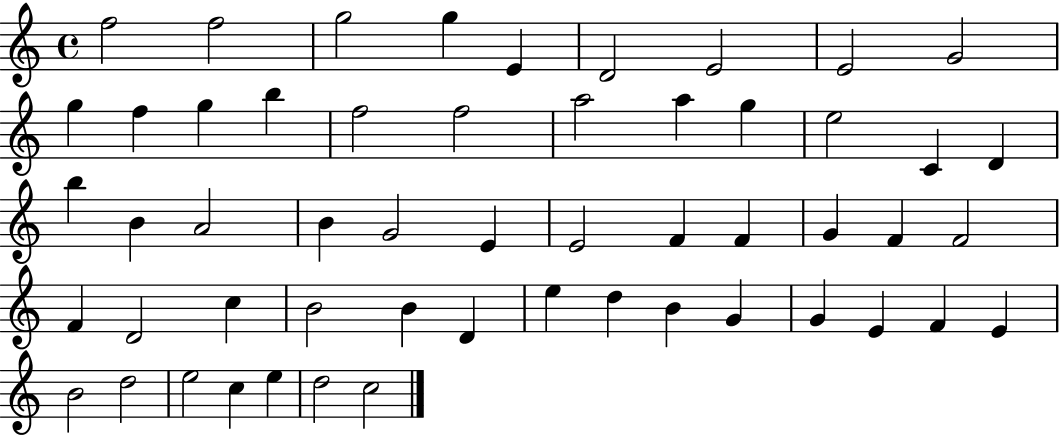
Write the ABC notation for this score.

X:1
T:
M:C
L:1/8
K:C
f4 f4 | g4 g2 E2 | D4 E4 | E4 G4 |
g2 f2 g2 b2 | f4 f4 | a4 a2 g2 | e4 C2 D2 |
b2 B2 A4 | B2 G4 E2 | E4 F2 F2 | G2 F2 F4 |
F2 D4 c2 | B4 B2 D2 | e2 d2 B2 G2 | G2 E2 F2 E2 |
B4 d4 | e4 c2 e2 | d4 c4 |]